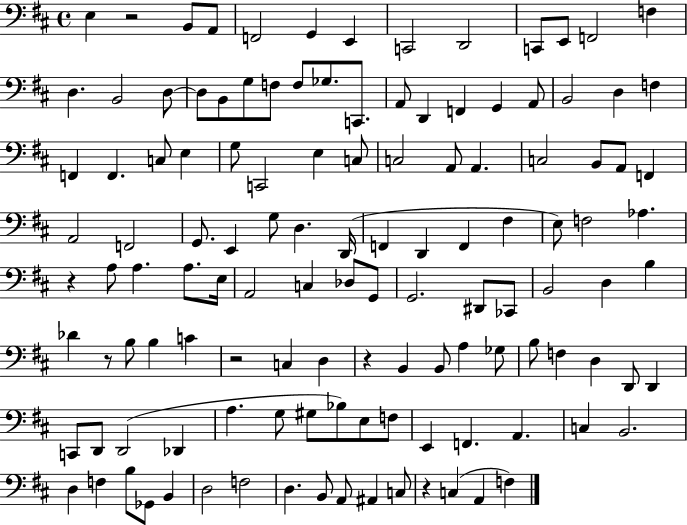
{
  \clef bass
  \time 4/4
  \defaultTimeSignature
  \key d \major
  e4 r2 b,8 a,8 | f,2 g,4 e,4 | c,2 d,2 | c,8 e,8 f,2 f4 | \break d4. b,2 d8~ | d8 b,8 g8 f8 f8 ges8. c,8. | a,8 d,4 f,4 g,4 a,8 | b,2 d4 f4 | \break f,4 f,4. c8 e4 | g8 c,2 e4 c8 | c2 a,8 a,4. | c2 b,8 a,8 f,4 | \break a,2 f,2 | g,8. e,4 g8 d4. d,16( | f,4 d,4 f,4 fis4 | e8) f2 aes4. | \break r4 a8 a4. a8. e16 | a,2 c4 des8 g,8 | g,2. dis,8 ces,8 | b,2 d4 b4 | \break des'4 r8 b8 b4 c'4 | r2 c4 d4 | r4 b,4 b,8 a4 ges8 | b8 f4 d4 d,8 d,4 | \break c,8 d,8 d,2( des,4 | a4. g8 gis8 bes8) e8 f8 | e,4 f,4. a,4. | c4 b,2. | \break d4 f4 b8 ges,8 b,4 | d2 f2 | d4. b,8 a,8 ais,4 c8 | r4 c4( a,4 f4) | \break \bar "|."
}